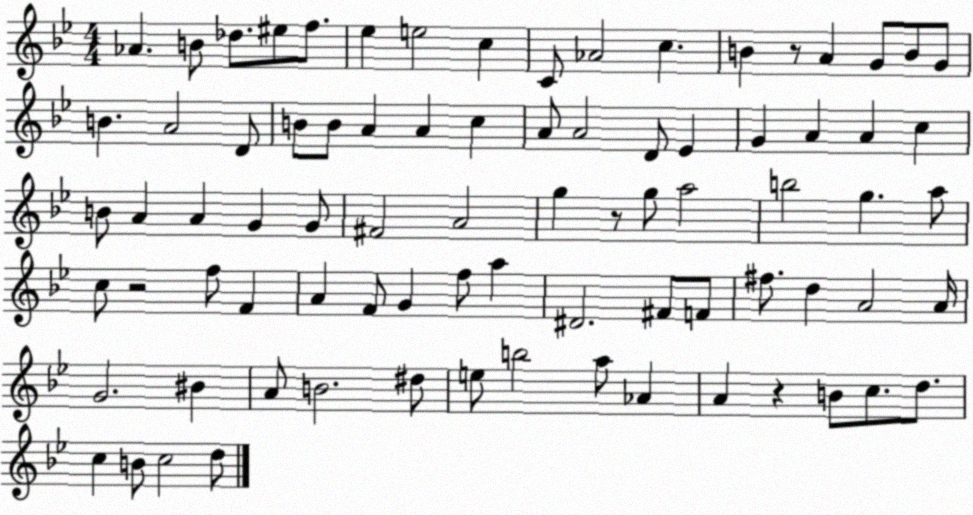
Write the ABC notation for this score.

X:1
T:
M:4/4
L:1/8
K:Bb
_A3 =B _d3/2 ^e f3/2 | e2 =e4 c2 | C _A4 c3 | =B2 z A2 G =B G |
=B3 A4 D | =B =B A2 A2 c2 | A A4 D E2 | G2 A2 A2 c2 |
=B A2 A2 G2 G | ^F4 A4 | g2 z g a4 | =b4 g3 a |
c z4 f F2 | A2 F G2 f a2 | ^D6 ^F =F | ^f3/2 d2 A4 A/2 |
G6 ^B2 | A =B6 ^d | =e =b4 a _A2 | A2 z2 =B c3/2 d3/2 |
c2 =B c4 d |]